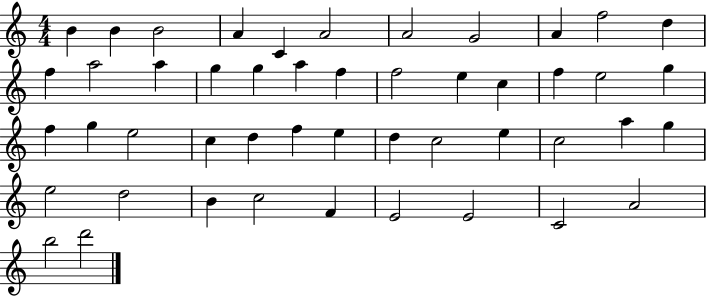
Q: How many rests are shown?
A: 0